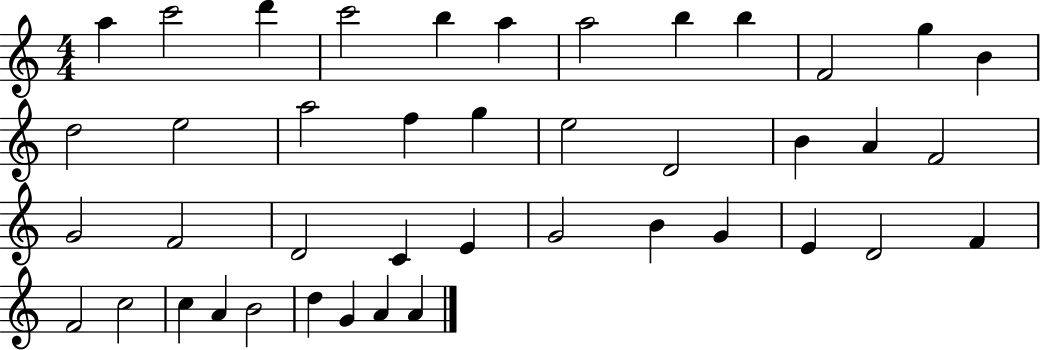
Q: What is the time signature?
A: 4/4